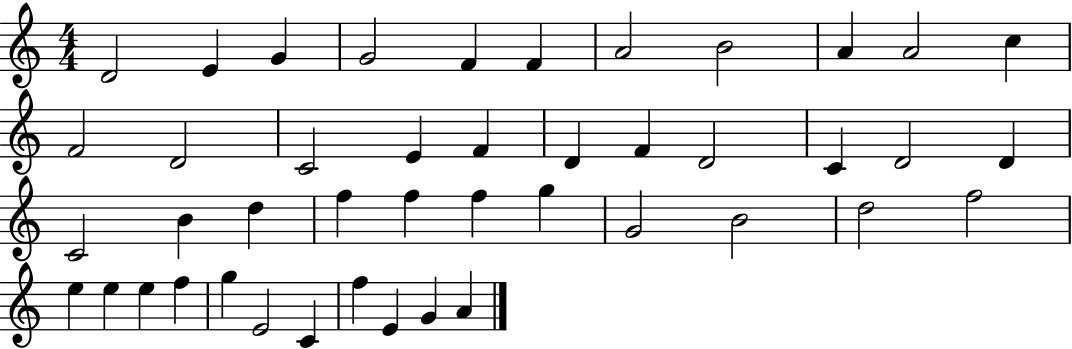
X:1
T:
M:4/4
L:1/8
K:C
D4 E2 G2 | G4 F2 F2 | A4 B4 | A2 A4 c2 |
F4 D4 | C4 E2 F2 | D2 F2 D4 | C2 D4 D2 |
C4 B2 d2 | f2 f2 f2 g2 | G4 B4 | d4 f4 |
e2 e2 e2 f2 | g2 E4 C2 | f2 E2 G2 A2 |]